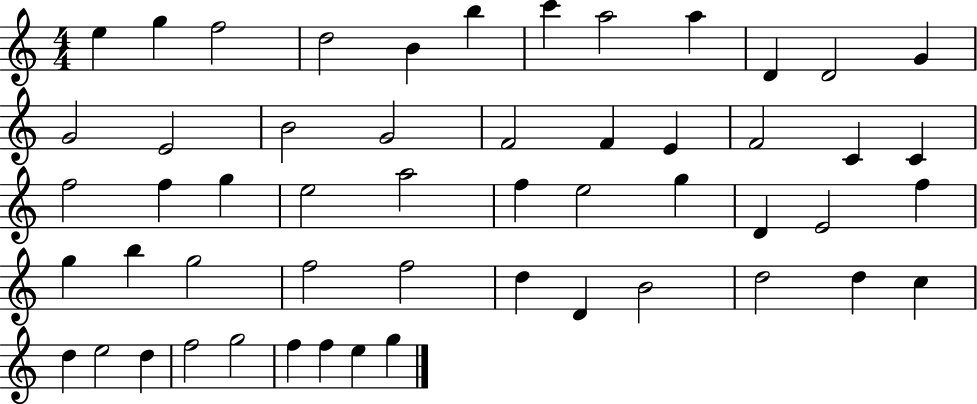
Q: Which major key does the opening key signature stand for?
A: C major